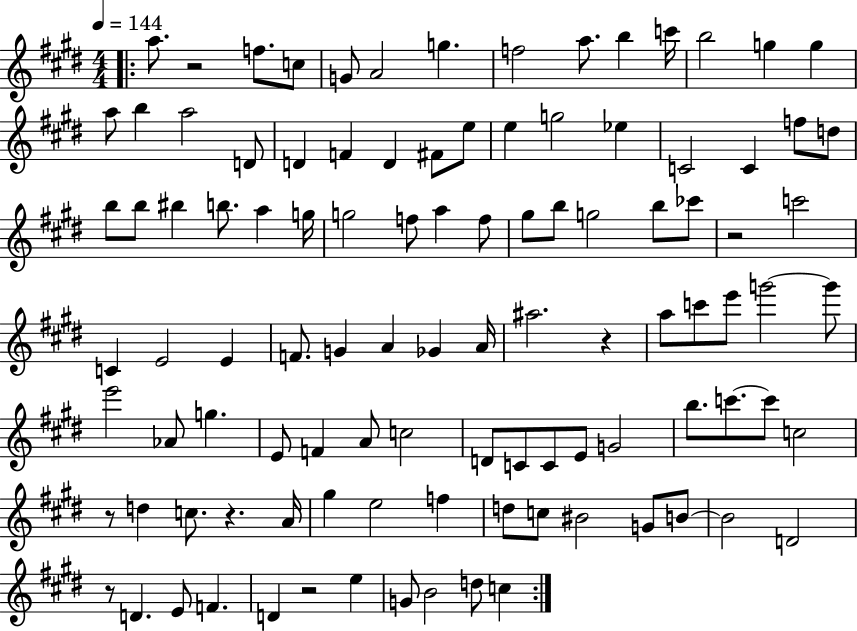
{
  \clef treble
  \numericTimeSignature
  \time 4/4
  \key e \major
  \tempo 4 = 144
  \repeat volta 2 { \bar ".|:" a''8. r2 f''8. c''8 | g'8 a'2 g''4. | f''2 a''8. b''4 c'''16 | b''2 g''4 g''4 | \break a''8 b''4 a''2 d'8 | d'4 f'4 d'4 fis'8 e''8 | e''4 g''2 ees''4 | c'2 c'4 f''8 d''8 | \break b''8 b''8 bis''4 b''8. a''4 g''16 | g''2 f''8 a''4 f''8 | gis''8 b''8 g''2 b''8 ces'''8 | r2 c'''2 | \break c'4 e'2 e'4 | f'8. g'4 a'4 ges'4 a'16 | ais''2. r4 | a''8 c'''8 e'''8 g'''2~ g'''8 | \break e'''2 aes'8 g''4. | e'8 f'4 a'8 c''2 | d'8 c'8 c'8 e'8 g'2 | b''8. c'''8.~ c'''8 c''2 | \break r8 d''4 c''8. r4. a'16 | gis''4 e''2 f''4 | d''8 c''8 bis'2 g'8 b'8~ | b'2 d'2 | \break r8 d'4. e'8 f'4. | d'4 r2 e''4 | g'8 b'2 d''8 c''4 | }
}